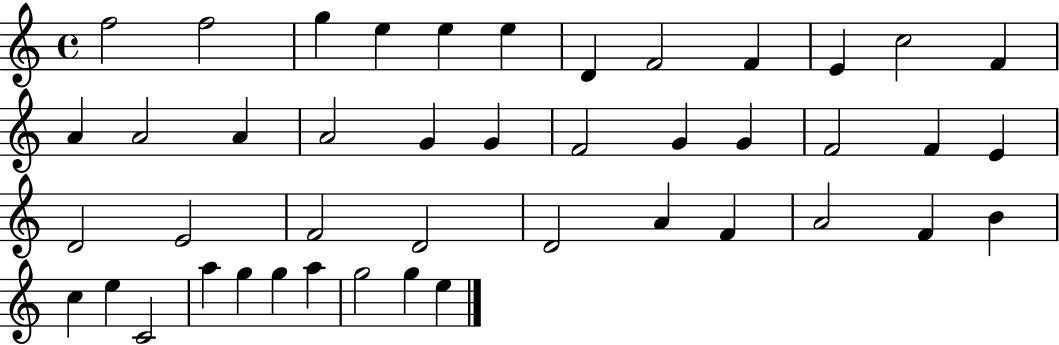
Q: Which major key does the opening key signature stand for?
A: C major